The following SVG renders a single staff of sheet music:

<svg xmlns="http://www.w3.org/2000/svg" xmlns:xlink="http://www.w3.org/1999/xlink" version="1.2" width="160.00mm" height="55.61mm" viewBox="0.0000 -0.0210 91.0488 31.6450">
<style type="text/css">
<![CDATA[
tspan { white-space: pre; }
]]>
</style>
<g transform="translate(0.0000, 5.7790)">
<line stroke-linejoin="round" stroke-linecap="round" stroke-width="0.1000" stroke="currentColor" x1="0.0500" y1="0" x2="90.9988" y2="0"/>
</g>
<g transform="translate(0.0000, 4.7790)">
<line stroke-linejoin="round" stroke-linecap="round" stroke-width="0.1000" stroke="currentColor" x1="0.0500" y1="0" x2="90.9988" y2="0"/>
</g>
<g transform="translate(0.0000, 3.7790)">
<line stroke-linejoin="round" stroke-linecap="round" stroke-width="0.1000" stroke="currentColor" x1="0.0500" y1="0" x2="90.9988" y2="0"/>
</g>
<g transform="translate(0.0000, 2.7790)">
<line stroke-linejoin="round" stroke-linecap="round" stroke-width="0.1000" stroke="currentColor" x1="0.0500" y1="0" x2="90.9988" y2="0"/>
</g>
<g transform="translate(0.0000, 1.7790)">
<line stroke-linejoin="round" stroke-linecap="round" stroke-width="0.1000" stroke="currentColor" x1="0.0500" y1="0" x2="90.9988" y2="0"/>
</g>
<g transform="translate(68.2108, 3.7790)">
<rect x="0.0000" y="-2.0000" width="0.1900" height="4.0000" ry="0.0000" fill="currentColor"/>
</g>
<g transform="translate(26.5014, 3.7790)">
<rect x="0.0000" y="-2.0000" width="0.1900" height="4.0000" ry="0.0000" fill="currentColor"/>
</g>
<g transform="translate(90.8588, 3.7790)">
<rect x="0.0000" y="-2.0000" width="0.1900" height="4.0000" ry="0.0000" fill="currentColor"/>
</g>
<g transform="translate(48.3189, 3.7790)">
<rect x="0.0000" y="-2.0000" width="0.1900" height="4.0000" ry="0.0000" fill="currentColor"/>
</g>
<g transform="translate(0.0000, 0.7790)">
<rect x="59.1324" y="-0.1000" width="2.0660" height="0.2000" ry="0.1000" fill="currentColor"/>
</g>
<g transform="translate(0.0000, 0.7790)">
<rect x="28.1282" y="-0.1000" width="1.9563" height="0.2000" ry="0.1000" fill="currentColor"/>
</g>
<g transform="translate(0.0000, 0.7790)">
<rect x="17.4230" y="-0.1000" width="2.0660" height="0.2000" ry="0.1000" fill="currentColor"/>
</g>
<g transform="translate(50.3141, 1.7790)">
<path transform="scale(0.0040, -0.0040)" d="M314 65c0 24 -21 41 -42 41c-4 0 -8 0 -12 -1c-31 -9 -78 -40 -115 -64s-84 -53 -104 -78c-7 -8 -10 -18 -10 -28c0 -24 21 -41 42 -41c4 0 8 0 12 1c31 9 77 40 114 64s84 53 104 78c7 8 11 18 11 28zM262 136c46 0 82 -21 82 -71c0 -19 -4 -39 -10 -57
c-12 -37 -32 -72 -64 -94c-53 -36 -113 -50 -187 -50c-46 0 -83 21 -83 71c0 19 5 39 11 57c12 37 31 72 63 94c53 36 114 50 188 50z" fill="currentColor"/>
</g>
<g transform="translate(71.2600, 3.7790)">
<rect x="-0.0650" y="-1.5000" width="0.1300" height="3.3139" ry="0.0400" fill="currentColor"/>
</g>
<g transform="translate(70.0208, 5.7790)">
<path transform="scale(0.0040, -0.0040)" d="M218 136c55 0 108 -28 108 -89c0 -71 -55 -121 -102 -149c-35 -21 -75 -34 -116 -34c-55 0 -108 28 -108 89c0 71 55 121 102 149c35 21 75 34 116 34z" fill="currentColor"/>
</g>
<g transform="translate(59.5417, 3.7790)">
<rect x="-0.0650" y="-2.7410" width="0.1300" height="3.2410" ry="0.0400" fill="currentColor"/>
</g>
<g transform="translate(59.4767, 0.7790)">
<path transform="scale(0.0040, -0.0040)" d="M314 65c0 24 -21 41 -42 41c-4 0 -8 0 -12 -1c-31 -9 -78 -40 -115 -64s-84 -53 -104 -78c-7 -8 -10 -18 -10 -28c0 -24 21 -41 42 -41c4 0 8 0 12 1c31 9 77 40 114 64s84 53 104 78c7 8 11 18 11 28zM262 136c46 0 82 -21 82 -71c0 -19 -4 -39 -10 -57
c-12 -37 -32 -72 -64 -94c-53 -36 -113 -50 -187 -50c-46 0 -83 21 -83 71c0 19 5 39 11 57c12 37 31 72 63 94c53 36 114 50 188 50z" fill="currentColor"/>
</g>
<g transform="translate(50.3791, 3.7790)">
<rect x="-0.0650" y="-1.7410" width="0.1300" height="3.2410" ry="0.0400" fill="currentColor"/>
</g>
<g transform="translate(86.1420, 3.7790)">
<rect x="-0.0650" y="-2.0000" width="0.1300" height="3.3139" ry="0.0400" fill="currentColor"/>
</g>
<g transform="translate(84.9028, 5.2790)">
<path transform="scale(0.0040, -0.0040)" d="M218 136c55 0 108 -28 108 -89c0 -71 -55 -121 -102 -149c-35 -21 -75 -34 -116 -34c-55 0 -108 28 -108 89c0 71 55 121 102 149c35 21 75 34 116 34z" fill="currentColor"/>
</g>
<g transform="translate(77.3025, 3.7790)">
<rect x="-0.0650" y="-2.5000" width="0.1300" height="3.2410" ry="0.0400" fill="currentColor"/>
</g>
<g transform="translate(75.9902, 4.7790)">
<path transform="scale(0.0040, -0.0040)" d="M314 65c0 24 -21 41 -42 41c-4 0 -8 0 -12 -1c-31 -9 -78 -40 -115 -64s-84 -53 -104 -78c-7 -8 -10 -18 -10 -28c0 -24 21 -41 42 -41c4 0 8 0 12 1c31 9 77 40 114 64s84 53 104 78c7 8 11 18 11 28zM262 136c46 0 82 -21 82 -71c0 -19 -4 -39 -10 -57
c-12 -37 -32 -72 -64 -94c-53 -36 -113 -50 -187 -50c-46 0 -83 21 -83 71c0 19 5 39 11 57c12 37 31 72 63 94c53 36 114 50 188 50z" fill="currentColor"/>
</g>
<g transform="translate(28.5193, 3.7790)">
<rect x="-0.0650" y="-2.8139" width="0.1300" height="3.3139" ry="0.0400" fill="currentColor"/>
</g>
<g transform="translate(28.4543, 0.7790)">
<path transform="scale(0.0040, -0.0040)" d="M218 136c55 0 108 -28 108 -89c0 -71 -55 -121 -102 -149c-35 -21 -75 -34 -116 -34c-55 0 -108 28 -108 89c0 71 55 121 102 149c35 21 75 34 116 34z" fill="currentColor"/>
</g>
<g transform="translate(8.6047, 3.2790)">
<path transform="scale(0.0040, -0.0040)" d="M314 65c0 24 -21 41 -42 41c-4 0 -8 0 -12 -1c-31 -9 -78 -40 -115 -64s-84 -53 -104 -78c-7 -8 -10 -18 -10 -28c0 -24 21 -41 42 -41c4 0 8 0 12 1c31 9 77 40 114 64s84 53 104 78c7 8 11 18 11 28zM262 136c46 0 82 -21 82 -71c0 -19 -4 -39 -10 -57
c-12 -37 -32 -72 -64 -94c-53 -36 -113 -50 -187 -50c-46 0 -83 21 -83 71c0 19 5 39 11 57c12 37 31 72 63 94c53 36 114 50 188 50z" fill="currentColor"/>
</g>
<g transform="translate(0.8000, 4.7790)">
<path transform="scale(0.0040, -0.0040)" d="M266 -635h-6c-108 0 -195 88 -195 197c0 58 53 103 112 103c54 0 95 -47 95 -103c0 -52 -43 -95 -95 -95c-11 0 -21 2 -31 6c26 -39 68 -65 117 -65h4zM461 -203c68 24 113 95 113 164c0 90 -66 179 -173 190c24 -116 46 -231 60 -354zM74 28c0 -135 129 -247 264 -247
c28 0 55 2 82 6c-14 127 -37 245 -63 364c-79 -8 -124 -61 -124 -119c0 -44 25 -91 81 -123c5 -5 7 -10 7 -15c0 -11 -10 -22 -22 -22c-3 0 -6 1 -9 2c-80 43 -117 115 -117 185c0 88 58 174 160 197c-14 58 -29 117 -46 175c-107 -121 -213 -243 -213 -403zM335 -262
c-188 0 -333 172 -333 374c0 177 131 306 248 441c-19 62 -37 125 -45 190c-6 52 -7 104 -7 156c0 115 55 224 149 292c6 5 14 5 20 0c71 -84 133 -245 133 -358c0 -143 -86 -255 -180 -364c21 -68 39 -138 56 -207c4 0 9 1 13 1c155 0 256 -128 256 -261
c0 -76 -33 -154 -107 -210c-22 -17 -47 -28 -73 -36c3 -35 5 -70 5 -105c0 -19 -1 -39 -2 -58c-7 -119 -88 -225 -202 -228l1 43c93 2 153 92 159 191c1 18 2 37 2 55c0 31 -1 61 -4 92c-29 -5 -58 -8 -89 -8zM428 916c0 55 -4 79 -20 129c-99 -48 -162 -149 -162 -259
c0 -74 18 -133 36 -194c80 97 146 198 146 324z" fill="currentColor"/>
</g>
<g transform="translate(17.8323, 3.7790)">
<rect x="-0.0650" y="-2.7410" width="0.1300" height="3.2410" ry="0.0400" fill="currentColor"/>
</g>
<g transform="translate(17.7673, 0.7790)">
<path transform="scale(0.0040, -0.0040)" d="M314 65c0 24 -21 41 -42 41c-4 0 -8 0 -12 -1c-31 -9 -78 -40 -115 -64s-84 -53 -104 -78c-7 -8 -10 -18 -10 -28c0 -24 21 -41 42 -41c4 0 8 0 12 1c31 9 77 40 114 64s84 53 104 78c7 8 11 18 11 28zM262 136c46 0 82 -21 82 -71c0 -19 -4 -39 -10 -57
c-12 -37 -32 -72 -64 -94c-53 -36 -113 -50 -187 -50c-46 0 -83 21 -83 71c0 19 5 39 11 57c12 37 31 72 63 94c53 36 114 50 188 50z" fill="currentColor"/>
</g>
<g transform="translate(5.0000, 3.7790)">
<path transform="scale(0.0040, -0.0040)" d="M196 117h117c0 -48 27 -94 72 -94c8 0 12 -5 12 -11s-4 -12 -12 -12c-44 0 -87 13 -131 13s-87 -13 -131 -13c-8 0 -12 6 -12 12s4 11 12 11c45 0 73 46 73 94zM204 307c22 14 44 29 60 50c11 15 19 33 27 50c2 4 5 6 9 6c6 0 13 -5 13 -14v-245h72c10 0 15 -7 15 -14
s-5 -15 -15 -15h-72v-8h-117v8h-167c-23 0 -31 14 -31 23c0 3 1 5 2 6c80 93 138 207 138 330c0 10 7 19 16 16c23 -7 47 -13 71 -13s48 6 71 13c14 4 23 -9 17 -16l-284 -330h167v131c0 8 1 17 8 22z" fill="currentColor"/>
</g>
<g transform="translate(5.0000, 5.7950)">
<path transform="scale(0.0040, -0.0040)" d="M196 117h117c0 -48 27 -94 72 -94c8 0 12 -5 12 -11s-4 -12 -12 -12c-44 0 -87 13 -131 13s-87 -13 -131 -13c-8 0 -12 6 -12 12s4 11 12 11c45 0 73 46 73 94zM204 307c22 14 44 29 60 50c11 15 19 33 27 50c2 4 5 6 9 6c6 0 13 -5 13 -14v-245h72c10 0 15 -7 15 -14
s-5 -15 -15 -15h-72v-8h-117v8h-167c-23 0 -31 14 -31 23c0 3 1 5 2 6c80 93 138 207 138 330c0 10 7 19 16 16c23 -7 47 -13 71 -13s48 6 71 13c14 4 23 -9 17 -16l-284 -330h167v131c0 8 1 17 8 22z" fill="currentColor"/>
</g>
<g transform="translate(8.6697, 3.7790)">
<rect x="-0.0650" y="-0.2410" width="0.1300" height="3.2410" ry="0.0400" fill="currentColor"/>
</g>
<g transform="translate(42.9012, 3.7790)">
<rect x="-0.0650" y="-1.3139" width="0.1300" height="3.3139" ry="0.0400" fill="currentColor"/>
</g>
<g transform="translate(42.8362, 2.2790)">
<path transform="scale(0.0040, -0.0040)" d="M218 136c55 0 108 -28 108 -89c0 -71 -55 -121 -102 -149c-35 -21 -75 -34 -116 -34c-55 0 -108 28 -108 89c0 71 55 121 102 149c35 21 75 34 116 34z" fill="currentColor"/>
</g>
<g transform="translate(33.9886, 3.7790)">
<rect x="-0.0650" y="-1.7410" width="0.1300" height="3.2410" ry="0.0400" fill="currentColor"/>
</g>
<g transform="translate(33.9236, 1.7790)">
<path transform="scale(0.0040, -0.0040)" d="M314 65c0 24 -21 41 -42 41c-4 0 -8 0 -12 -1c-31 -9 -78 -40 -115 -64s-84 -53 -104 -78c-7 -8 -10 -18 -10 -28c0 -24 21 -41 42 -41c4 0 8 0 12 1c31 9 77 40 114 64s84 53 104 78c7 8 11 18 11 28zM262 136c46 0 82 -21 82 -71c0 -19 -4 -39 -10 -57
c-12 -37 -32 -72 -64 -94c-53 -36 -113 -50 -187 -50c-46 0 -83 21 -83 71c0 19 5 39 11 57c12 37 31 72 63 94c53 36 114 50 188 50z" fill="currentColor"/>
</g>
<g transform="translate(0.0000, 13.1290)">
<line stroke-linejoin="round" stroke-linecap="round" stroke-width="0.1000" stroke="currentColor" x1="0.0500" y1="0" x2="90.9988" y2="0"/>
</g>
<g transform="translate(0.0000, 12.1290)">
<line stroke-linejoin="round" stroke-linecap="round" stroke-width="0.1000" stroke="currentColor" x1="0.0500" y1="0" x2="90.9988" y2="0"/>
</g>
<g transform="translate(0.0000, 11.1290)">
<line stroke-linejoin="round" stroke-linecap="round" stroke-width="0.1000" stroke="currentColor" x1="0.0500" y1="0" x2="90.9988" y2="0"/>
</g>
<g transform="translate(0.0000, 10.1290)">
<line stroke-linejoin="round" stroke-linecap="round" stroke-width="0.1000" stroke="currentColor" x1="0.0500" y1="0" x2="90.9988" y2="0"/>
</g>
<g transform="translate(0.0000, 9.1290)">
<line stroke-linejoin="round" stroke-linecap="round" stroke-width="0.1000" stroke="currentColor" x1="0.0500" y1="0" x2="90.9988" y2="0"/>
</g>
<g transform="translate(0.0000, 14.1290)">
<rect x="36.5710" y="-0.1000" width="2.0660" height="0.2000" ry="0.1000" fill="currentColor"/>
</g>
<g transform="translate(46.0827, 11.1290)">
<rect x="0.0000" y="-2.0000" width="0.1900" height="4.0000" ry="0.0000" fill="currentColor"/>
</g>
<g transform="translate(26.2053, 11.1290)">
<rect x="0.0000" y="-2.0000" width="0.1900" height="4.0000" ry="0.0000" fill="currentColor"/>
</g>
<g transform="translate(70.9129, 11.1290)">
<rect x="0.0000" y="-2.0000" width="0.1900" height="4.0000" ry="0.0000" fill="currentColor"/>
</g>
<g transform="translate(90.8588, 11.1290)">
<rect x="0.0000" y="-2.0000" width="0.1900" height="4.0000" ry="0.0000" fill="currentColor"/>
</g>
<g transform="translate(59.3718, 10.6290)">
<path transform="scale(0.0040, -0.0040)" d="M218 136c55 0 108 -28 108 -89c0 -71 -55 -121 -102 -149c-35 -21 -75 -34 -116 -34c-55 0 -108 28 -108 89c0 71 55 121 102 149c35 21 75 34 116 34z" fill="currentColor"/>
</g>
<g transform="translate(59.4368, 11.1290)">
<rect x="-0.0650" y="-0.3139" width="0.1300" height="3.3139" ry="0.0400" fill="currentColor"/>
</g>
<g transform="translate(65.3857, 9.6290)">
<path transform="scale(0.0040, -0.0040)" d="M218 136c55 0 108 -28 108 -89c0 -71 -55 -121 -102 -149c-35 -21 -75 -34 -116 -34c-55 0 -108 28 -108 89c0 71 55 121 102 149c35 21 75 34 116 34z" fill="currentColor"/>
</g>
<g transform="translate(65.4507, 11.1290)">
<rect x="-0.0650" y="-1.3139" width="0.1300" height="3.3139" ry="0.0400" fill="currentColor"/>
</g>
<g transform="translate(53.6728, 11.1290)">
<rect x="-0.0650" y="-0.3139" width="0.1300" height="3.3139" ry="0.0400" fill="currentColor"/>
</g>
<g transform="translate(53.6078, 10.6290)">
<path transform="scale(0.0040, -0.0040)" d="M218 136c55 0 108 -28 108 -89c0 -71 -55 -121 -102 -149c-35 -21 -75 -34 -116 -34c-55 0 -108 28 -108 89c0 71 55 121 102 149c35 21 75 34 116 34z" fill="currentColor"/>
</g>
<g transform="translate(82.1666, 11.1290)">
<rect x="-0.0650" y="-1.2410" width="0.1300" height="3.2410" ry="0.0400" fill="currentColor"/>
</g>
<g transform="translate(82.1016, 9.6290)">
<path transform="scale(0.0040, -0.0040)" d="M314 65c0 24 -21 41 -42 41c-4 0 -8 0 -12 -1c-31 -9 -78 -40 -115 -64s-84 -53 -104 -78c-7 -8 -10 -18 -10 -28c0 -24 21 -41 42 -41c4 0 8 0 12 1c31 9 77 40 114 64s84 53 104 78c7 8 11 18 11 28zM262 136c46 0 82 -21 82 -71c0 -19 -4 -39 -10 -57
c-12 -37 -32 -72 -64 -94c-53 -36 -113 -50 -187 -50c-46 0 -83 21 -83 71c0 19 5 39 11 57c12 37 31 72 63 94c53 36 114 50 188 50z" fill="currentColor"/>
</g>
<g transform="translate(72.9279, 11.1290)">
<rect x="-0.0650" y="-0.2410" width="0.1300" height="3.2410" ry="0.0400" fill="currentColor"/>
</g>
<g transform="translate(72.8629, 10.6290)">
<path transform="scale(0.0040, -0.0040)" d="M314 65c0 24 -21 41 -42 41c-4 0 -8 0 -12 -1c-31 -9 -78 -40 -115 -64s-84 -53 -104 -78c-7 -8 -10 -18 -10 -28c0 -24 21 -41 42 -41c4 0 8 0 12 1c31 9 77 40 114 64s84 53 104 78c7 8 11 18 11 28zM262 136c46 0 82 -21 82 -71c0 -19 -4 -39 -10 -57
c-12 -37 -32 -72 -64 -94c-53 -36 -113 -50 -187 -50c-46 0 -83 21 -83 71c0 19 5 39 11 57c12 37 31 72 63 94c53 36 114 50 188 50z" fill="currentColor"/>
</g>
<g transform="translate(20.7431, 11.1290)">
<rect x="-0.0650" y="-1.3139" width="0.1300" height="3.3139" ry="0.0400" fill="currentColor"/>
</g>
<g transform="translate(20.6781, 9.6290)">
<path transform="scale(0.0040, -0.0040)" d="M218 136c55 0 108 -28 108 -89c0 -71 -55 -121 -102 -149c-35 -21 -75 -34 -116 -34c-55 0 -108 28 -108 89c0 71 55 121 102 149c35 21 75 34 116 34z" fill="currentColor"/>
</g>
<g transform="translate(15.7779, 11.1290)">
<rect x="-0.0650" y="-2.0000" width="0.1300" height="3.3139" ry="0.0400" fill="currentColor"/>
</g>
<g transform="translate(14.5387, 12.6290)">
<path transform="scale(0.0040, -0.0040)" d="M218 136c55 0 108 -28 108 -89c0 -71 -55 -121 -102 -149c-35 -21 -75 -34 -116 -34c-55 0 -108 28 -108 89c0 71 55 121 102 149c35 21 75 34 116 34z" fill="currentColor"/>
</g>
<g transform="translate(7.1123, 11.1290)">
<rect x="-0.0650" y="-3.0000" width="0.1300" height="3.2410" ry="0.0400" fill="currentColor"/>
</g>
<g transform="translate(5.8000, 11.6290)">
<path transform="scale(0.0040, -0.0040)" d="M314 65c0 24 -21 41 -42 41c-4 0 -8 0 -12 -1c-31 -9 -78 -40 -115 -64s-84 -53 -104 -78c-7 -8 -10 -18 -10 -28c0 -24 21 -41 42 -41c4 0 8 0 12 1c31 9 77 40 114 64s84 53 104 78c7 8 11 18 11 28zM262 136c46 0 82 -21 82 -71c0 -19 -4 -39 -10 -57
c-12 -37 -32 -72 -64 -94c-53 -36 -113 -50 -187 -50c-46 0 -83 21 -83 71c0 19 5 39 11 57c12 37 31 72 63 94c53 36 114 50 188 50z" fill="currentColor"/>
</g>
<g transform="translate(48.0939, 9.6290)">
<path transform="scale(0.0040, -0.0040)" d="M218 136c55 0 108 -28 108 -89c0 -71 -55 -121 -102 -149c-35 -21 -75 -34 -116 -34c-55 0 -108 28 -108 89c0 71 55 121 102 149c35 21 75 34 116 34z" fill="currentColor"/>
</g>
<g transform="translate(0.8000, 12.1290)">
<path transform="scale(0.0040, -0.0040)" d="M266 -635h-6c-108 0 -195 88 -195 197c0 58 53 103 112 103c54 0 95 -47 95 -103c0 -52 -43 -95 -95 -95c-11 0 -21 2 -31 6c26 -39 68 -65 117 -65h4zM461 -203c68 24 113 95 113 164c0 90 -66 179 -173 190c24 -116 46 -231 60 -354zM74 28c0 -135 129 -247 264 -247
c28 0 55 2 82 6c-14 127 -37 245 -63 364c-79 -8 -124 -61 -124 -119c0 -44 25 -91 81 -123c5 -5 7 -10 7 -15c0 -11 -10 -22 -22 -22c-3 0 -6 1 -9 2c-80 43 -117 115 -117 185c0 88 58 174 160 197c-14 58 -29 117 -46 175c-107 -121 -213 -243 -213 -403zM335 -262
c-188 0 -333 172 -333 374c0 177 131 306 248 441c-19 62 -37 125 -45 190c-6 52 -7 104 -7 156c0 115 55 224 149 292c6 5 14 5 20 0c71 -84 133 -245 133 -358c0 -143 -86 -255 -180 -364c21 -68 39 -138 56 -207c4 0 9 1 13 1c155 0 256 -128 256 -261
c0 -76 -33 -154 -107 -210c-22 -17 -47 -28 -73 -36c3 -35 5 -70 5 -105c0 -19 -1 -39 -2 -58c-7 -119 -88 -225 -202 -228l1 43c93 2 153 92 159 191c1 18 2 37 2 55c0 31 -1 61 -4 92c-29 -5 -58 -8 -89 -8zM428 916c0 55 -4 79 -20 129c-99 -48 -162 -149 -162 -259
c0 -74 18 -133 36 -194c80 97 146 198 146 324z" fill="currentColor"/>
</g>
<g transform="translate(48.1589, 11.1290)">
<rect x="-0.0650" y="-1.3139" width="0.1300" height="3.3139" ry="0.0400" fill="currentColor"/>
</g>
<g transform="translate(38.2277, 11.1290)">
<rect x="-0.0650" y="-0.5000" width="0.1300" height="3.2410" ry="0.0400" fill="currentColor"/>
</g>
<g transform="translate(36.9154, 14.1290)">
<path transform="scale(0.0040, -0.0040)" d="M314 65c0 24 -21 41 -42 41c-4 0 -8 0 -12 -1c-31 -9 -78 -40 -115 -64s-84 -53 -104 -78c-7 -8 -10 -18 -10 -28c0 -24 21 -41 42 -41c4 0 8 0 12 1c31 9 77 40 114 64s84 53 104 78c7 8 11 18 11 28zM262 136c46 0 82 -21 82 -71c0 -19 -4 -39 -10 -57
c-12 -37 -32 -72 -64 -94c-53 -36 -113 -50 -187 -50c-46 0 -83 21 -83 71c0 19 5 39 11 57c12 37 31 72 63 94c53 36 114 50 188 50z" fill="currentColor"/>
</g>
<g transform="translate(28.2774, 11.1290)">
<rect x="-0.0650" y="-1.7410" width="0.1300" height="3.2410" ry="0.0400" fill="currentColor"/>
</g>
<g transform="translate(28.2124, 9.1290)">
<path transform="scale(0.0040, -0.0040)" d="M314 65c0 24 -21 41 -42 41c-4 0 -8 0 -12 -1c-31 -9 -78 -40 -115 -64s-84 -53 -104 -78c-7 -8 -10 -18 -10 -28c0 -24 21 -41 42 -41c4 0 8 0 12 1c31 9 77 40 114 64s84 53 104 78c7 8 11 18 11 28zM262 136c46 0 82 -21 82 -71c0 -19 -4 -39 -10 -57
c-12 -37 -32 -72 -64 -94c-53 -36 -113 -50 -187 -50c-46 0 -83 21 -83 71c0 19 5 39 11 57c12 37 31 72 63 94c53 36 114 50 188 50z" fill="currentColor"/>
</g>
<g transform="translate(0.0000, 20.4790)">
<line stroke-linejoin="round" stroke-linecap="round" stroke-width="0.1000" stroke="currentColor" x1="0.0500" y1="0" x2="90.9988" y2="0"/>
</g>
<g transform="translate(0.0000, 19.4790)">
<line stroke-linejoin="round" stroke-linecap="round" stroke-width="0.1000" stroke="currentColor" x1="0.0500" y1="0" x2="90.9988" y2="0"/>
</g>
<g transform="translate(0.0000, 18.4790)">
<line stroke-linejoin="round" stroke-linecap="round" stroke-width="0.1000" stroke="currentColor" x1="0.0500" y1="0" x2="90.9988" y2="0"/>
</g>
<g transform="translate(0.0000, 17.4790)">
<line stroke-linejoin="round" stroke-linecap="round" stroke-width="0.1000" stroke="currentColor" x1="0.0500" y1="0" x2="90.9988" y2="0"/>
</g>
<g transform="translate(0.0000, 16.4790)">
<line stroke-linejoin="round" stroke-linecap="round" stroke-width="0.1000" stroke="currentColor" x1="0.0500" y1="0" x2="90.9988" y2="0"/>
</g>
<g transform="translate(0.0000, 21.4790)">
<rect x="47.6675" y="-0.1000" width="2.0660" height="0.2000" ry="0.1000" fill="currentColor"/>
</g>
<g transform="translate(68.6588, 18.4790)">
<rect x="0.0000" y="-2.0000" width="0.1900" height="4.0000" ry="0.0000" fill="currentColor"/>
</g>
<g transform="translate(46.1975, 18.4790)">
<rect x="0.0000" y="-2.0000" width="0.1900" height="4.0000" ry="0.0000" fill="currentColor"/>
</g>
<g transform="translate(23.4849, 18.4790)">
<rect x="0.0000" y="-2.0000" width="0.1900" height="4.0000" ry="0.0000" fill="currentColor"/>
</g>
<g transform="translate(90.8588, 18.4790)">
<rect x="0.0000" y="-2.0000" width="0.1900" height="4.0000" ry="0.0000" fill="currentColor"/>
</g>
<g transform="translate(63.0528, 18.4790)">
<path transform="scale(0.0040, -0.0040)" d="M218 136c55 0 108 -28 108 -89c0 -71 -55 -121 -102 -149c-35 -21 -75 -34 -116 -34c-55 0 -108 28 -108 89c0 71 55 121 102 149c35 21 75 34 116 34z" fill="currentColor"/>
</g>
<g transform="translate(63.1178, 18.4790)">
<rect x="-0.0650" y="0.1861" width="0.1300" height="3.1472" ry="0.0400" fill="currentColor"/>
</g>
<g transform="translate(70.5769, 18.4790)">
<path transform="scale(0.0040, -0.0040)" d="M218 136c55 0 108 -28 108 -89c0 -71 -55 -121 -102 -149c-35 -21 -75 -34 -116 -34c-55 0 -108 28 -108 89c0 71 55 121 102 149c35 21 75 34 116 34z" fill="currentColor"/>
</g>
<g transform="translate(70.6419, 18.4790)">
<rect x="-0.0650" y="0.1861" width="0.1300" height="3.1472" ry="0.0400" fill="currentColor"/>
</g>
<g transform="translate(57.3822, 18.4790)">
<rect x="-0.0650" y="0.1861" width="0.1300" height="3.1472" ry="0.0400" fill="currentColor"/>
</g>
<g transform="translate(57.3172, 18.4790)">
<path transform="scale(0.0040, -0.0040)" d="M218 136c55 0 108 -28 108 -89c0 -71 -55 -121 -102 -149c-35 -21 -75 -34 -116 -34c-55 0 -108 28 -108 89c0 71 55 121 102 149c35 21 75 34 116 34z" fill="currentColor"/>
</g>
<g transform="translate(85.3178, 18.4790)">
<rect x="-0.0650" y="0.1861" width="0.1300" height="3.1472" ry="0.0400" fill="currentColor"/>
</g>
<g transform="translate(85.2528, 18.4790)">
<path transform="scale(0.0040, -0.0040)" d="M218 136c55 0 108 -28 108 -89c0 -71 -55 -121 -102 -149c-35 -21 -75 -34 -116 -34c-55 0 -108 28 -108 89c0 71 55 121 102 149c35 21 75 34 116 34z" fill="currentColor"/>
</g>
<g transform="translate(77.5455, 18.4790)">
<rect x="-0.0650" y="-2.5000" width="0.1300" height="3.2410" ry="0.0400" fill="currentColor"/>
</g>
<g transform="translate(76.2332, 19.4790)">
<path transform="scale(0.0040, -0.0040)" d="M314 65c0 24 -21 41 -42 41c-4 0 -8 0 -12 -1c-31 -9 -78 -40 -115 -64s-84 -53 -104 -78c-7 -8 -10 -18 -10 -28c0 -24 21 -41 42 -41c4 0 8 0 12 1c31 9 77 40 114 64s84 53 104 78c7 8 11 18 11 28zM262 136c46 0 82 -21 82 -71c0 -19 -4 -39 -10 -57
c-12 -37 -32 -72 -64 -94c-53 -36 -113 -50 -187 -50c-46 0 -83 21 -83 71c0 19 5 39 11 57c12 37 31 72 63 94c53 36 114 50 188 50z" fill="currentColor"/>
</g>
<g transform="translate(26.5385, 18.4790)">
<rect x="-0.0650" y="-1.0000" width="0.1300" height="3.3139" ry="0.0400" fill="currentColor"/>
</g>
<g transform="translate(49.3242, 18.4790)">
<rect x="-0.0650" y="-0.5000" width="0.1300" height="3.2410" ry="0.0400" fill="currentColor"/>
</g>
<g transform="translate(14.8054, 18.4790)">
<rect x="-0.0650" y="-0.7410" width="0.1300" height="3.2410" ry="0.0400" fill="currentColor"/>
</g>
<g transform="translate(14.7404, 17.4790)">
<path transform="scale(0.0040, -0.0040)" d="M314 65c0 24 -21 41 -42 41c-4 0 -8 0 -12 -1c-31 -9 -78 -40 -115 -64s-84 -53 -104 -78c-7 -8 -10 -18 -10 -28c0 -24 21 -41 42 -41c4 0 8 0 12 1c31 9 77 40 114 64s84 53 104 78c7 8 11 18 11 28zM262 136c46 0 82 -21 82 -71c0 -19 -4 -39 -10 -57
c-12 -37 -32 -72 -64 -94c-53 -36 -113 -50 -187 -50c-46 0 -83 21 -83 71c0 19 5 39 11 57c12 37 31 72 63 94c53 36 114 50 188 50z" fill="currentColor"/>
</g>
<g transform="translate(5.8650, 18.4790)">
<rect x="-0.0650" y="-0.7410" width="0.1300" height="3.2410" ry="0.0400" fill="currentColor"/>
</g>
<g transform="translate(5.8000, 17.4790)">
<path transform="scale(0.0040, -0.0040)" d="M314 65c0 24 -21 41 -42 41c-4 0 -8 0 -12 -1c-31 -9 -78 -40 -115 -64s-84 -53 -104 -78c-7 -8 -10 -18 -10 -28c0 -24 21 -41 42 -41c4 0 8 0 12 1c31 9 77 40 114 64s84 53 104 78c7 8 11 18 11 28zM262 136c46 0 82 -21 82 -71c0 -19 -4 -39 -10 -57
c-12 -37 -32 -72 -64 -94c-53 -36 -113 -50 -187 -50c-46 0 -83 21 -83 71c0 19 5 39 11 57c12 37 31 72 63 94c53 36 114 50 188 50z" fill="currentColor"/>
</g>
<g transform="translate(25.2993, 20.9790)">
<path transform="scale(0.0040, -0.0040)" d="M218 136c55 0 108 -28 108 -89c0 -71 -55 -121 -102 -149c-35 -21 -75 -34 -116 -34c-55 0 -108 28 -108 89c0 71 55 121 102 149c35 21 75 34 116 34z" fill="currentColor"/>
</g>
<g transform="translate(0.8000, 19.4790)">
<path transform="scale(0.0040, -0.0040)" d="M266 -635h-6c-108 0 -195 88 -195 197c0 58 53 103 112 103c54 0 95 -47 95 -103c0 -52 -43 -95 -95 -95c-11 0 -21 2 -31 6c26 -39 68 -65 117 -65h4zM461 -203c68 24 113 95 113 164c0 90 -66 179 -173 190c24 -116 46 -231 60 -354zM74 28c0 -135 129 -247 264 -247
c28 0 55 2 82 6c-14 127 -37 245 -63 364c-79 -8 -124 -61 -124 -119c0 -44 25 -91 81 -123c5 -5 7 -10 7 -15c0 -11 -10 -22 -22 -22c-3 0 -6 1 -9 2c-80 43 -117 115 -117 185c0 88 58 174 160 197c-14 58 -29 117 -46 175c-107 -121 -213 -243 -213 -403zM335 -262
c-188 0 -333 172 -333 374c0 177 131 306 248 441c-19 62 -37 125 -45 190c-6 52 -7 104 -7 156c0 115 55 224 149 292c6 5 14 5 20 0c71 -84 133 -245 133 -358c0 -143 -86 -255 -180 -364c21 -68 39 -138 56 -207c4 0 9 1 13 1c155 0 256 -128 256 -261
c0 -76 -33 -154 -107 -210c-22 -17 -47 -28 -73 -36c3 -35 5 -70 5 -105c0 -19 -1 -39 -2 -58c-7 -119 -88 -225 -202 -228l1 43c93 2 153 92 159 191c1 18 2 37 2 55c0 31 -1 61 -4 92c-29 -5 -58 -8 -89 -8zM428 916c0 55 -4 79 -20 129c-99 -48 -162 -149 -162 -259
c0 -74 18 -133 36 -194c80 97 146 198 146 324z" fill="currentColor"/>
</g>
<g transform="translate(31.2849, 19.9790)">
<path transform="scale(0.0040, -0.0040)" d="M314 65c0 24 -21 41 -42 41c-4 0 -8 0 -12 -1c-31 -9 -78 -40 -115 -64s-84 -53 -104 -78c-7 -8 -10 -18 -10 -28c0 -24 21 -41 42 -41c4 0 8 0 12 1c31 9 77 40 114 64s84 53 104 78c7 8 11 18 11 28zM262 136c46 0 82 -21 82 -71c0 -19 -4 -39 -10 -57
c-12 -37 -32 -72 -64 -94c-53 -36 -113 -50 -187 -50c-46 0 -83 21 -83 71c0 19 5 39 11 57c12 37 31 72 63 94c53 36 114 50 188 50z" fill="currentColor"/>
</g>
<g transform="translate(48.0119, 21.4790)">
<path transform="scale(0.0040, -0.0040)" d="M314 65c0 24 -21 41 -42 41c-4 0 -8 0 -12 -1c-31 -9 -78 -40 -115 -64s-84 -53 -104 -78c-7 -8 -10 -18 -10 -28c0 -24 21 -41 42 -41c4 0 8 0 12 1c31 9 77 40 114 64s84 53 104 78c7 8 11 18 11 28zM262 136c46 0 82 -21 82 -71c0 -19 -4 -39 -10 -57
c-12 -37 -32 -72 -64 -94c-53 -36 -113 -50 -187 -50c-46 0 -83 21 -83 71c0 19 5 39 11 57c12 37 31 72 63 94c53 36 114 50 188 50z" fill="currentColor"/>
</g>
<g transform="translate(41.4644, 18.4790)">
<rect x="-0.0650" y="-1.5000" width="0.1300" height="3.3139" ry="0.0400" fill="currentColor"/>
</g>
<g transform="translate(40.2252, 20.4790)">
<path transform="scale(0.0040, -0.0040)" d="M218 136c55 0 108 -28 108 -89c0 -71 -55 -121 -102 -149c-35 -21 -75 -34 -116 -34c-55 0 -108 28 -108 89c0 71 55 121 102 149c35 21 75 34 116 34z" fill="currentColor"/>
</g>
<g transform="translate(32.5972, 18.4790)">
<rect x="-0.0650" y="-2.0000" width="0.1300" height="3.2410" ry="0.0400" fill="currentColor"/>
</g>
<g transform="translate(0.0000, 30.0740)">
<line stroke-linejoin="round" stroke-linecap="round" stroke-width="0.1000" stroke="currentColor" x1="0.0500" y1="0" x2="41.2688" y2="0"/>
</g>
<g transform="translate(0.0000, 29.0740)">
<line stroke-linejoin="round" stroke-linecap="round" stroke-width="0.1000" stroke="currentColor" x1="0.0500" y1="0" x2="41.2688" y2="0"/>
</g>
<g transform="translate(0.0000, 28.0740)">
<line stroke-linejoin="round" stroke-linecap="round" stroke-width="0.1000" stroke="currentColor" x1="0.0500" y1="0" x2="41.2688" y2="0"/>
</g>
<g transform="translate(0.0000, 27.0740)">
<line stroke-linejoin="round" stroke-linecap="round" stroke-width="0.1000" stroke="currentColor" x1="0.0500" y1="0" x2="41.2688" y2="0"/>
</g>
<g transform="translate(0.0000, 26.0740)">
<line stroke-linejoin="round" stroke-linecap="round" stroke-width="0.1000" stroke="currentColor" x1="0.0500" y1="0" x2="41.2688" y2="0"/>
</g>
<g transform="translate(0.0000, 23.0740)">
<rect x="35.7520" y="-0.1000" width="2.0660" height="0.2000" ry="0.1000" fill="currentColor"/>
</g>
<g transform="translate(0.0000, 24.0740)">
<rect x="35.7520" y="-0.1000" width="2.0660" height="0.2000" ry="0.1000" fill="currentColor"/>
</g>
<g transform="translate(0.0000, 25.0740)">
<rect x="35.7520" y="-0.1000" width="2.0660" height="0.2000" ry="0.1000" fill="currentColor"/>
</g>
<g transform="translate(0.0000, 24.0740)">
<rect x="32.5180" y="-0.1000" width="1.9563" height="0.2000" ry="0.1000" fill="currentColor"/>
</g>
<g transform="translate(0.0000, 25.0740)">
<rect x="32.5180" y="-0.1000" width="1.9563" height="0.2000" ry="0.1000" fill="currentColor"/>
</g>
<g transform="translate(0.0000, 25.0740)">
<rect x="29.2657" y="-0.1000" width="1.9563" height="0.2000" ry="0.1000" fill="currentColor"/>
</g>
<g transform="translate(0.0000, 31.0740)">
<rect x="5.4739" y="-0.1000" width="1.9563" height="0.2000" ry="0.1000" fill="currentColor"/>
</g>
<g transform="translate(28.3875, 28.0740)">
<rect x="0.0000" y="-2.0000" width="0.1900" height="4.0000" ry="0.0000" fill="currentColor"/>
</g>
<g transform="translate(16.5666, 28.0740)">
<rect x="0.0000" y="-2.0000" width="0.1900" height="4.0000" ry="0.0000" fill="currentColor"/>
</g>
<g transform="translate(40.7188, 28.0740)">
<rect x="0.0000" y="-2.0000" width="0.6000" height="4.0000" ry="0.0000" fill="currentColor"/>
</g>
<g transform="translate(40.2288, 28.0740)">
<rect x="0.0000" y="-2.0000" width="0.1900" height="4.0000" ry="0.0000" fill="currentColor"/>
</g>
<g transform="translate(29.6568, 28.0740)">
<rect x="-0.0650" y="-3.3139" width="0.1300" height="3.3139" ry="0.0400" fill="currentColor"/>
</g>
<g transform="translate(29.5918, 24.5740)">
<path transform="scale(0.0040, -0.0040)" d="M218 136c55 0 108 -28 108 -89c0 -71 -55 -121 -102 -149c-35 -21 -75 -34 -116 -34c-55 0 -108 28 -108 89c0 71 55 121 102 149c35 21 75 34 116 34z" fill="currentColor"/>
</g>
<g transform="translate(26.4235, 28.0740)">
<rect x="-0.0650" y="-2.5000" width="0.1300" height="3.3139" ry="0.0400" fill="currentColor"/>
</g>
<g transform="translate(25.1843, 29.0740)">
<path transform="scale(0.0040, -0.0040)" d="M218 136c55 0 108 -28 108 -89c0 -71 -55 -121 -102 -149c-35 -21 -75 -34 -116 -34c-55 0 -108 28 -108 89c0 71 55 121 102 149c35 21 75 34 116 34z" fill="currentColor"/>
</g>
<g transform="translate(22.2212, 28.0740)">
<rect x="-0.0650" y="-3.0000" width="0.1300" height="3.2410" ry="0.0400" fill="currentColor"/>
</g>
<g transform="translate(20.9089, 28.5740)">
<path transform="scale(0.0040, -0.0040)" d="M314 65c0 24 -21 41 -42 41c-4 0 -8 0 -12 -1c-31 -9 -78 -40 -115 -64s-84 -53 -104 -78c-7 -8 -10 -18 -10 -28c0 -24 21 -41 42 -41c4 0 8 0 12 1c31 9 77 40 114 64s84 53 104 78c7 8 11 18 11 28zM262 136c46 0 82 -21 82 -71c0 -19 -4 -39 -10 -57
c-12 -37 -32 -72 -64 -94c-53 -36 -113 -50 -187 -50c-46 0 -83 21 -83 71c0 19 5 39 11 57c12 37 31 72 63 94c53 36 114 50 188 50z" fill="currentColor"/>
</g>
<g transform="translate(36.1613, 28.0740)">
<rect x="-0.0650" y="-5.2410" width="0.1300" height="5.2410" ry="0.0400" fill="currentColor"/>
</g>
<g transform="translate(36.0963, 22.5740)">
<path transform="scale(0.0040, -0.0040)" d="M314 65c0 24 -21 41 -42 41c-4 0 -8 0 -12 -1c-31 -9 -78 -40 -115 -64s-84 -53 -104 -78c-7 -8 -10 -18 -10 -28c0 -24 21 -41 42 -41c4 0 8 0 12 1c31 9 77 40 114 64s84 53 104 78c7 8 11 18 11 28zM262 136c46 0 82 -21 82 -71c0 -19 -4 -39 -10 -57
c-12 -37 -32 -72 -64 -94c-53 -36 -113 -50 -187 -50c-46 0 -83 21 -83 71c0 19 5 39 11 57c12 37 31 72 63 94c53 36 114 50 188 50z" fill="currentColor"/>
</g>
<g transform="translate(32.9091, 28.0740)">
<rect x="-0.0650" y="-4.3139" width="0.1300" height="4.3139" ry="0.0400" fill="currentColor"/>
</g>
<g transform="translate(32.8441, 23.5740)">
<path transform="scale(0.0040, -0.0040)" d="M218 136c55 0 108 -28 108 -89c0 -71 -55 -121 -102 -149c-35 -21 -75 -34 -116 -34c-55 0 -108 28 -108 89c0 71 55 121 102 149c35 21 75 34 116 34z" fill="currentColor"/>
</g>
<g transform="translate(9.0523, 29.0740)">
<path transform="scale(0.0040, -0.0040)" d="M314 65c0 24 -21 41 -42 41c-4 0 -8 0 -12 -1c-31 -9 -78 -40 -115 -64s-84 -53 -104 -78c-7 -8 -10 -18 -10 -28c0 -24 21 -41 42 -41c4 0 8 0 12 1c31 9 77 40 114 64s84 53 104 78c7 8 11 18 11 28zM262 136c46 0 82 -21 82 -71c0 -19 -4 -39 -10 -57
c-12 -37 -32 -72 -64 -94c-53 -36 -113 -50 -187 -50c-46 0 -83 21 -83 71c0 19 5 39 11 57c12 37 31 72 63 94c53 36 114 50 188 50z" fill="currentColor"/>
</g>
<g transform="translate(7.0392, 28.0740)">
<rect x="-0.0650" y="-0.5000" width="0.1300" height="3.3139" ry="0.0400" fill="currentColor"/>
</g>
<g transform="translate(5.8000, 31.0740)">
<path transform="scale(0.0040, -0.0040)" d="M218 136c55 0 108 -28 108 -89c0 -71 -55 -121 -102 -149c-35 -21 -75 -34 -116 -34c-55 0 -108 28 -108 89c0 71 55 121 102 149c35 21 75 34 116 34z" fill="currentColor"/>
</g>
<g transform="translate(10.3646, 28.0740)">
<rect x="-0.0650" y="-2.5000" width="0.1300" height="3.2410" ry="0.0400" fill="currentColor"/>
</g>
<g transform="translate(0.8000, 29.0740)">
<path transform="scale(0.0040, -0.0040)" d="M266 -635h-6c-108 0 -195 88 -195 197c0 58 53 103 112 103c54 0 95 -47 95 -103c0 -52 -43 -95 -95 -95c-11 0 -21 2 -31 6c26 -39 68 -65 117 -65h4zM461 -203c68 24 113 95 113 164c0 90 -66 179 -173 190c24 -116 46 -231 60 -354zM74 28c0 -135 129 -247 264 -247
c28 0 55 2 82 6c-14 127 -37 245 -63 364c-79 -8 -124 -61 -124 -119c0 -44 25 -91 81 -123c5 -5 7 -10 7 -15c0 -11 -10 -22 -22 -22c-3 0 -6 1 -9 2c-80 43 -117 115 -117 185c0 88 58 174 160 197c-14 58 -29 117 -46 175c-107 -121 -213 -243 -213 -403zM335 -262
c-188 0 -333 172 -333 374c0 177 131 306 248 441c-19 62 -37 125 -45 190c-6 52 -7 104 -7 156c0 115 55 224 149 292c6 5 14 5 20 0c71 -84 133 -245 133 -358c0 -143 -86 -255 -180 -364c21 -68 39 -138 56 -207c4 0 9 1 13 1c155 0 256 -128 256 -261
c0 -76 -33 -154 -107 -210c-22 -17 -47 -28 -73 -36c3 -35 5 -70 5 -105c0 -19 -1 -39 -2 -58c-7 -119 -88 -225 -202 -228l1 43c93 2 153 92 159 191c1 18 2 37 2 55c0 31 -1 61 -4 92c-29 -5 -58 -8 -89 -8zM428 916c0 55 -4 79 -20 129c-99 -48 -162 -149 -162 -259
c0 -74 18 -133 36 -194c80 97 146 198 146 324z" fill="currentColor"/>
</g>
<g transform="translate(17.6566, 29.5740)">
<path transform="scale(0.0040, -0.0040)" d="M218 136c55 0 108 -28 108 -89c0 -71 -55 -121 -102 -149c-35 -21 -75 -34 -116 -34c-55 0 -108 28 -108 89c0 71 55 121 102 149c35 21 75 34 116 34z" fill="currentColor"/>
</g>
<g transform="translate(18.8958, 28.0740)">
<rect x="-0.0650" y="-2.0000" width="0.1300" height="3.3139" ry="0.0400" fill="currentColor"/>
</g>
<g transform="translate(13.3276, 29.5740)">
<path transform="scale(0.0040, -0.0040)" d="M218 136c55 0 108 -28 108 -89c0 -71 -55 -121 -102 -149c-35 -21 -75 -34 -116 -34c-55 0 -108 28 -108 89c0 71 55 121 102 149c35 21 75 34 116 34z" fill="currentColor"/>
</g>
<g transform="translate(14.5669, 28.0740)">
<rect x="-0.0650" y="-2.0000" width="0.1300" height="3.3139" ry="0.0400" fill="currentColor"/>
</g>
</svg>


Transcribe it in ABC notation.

X:1
T:
M:4/4
L:1/8
K:C
c4 a4 | a2 f4 e2 | f4 a4 | E2 G4 F2 |
A4 F2 e2 | f4 C4 | e2 c2 c2 e2 | c4 e4 |
d4 d4 | D2 F4 E2 | C4 B2 B2 | B2 G4 B2 |
C2 G4 F2 | F2 A4 G2 | b2 d'2 f'4 |]